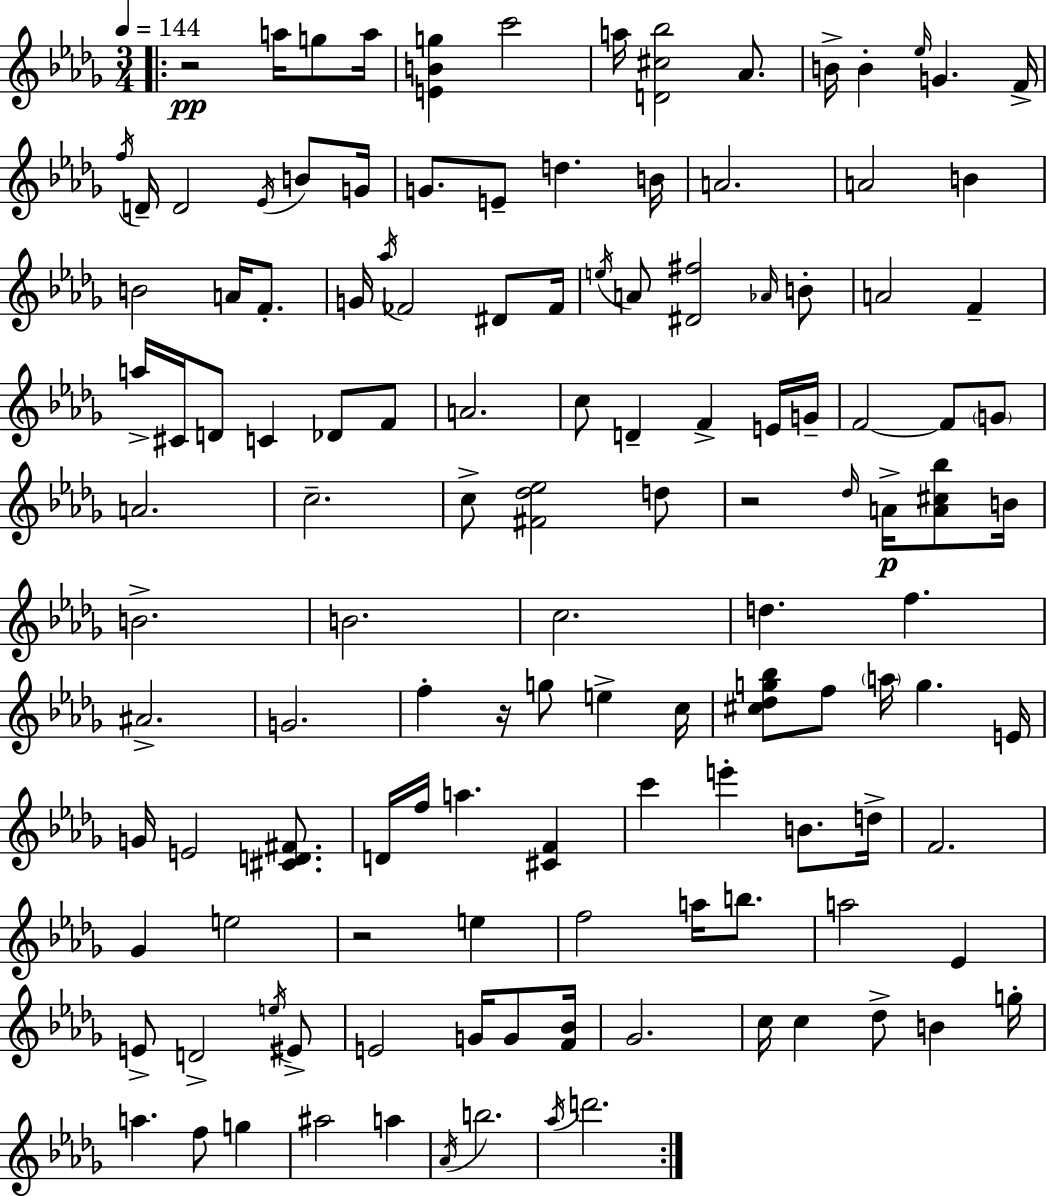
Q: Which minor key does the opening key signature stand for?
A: Bb minor